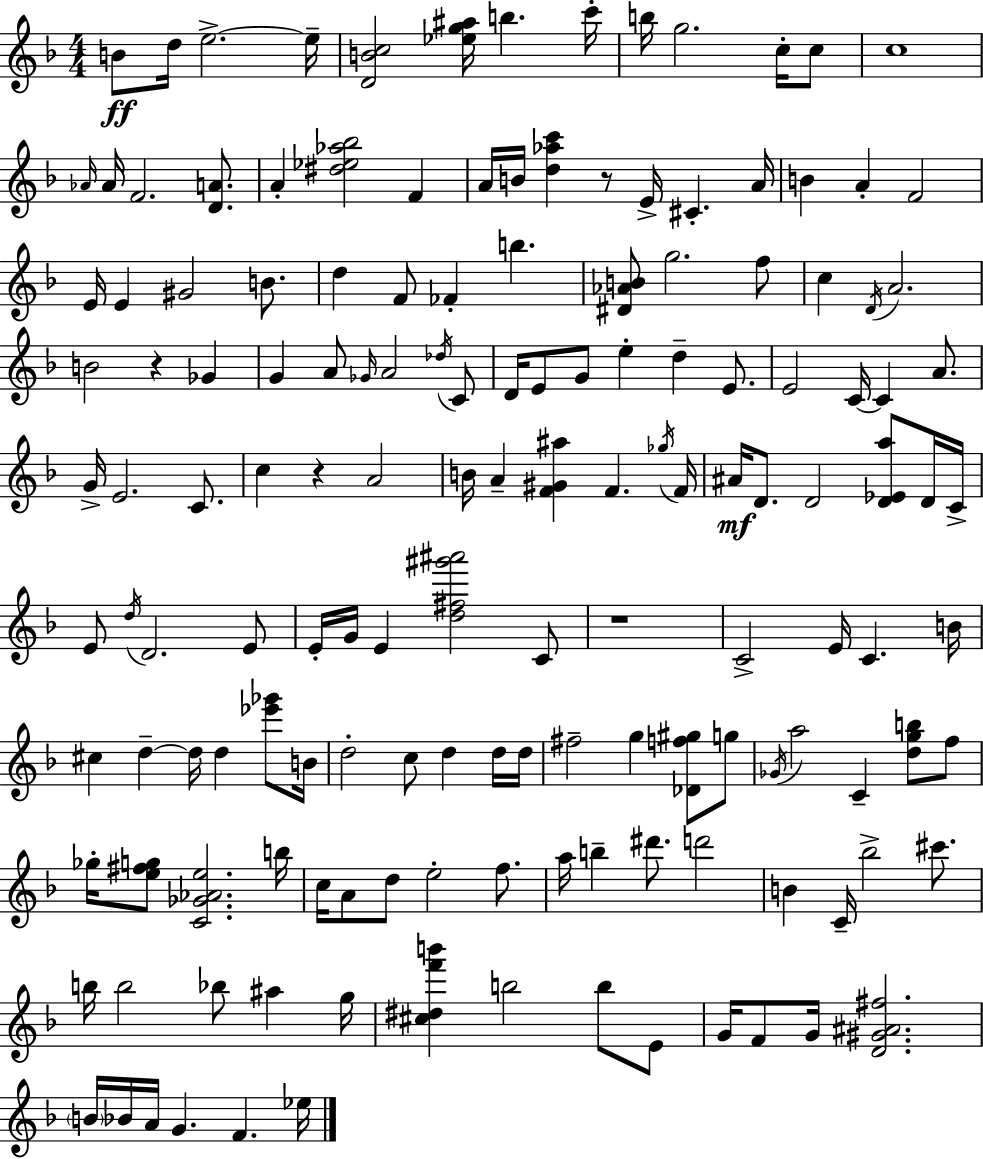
{
  \clef treble
  \numericTimeSignature
  \time 4/4
  \key f \major
  b'8\ff d''16 e''2.->~ e''16-- | <d' b' c''>2 <ees'' g'' ais''>16 b''4. c'''16-. | b''16 g''2. c''16-. c''8 | c''1 | \break \grace { aes'16 } aes'16 f'2. <d' a'>8. | a'4-. <dis'' ees'' aes'' bes''>2 f'4 | a'16 b'16 <d'' aes'' c'''>4 r8 e'16-> cis'4.-. a'16 | b'4 a'4-. f'2 | \break e'16 e'4 gis'2 b'8. | d''4 f'8 fes'4-. b''4. | <dis' aes' b'>8 g''2. f''8 | c''4 \acciaccatura { d'16 } a'2. | \break b'2 r4 ges'4 | g'4 a'8 \grace { ges'16 } a'2 \acciaccatura { des''16 } c'8 | d'16 e'8 g'8 e''4-. d''4-- e'8. | e'2 c'16~ c'4 a'8. | \break g'16-> e'2. c'8. | c''4 r4 a'2 | b'16 a'4-- <f' gis' ais''>4 f'4. \acciaccatura { ges''16 } f'16 | ais'16\mf d'8. d'2 <d' ees' a''>8 d'16 c'16-> | \break e'8 \acciaccatura { d''16 } d'2. e'8 | e'16-. g'16 e'4 <d'' fis'' gis''' ais'''>2 c'8 | r1 | c'2-> e'16 c'4. b'16 | \break cis''4 d''4--~ d''16 d''4 <ees''' ges'''>8 b'16 | d''2-. c''8 d''4 d''16 d''16 | fis''2-- g''4 <des' f'' gis''>8 g''8 | \acciaccatura { ges'16 } a''2 c'4-- <d'' g'' b''>8 f''8 | \break ges''16-. <e'' fis'' g''>8 <c' ges' aes' e''>2. b''16 | c''16 a'8 d''8 e''2-. f''8. | a''16 b''4-- dis'''8. d'''2 | b'4 c'16-- bes''2-> cis'''8. | \break b''16 b''2 bes''8 ais''4 g''16 | <cis'' dis'' f''' b'''>4 b''2 b''8 e'8 | g'16 f'8 g'16 <d' gis' ais' fis''>2. | \parenthesize b'16 bes'16 a'16 g'4. f'4. ees''16 | \break \bar "|."
}